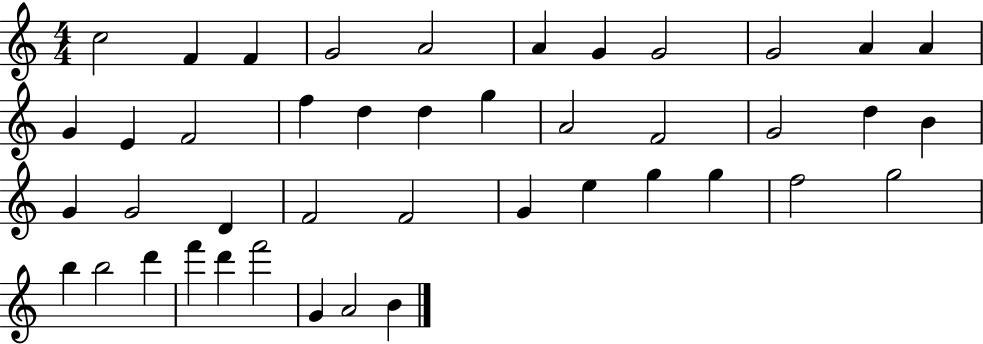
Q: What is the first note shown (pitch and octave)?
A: C5